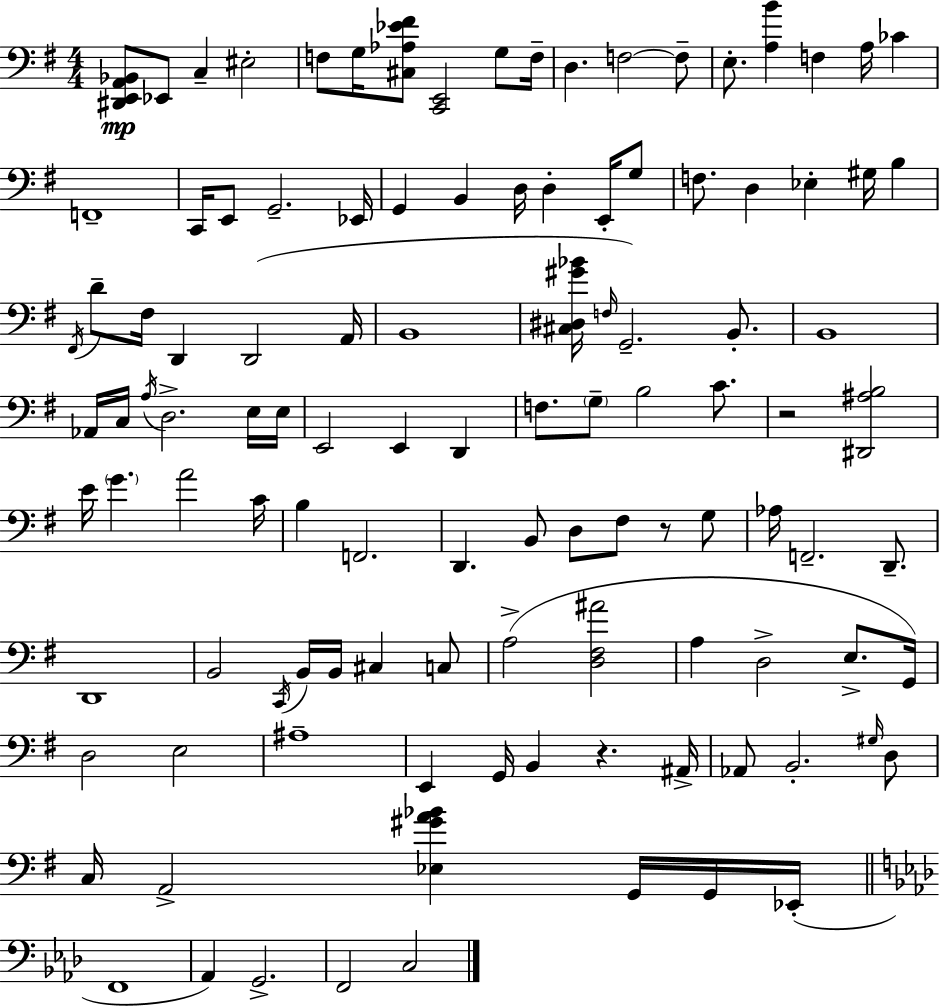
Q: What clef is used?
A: bass